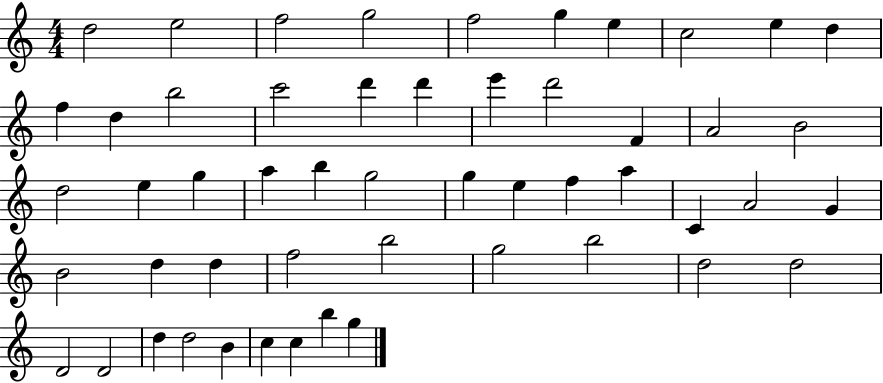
X:1
T:
M:4/4
L:1/8
K:C
d4 e4 | f4 g4 | f4 g2 e2 | c4 e2 d2 |
f2 d2 b4 | c'4 d'2 d'2 | e'2 d'4 F2 | A4 B4 |
d4 e2 g2 | a2 b2 g4 | g2 e2 f2 a2 | C2 A4 G2 |
B4 d2 d2 | f4 b4 | g4 b4 | d4 d4 |
D4 D4 | d2 d4 B2 | c2 c2 b2 g2 |]